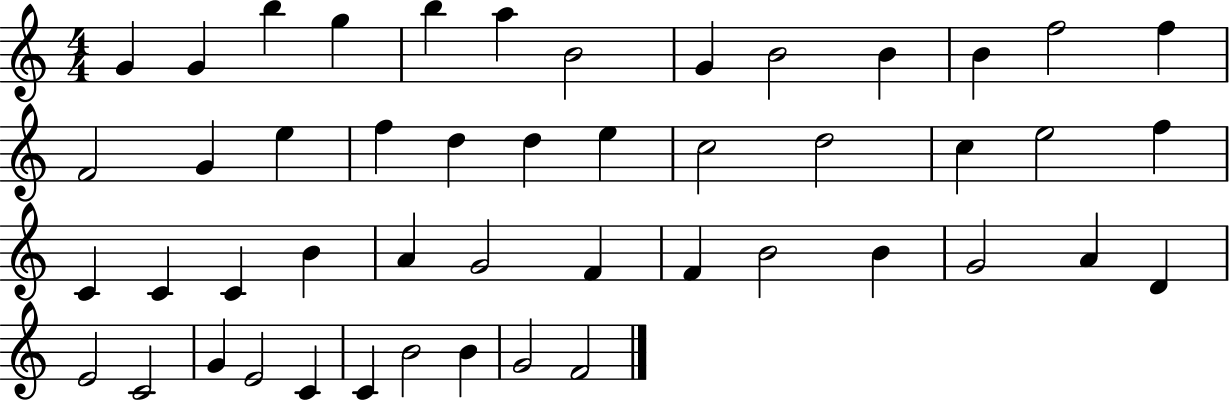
G4/q G4/q B5/q G5/q B5/q A5/q B4/h G4/q B4/h B4/q B4/q F5/h F5/q F4/h G4/q E5/q F5/q D5/q D5/q E5/q C5/h D5/h C5/q E5/h F5/q C4/q C4/q C4/q B4/q A4/q G4/h F4/q F4/q B4/h B4/q G4/h A4/q D4/q E4/h C4/h G4/q E4/h C4/q C4/q B4/h B4/q G4/h F4/h